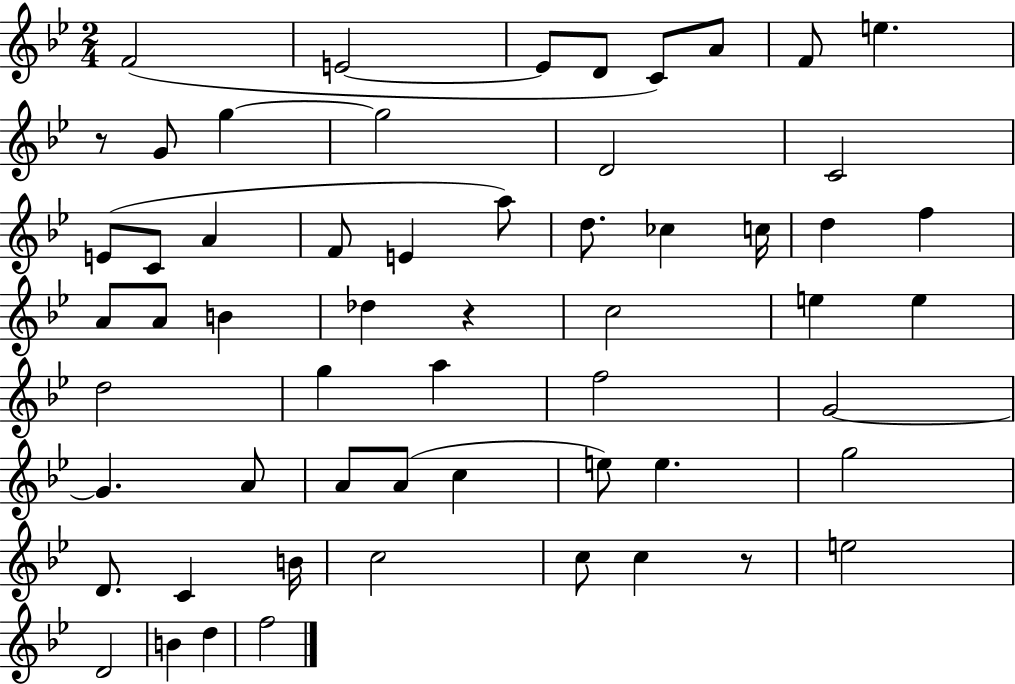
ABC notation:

X:1
T:
M:2/4
L:1/8
K:Bb
(F4 | =E4- | =E D C) A | F =e3 |
z G g2- | g4 | D4 | C4 |
(=E C A2 | F =E2 a) | d3/2 _c2 =c/2 | d2 f2 |
A A =B2 | _d2 z2 | c4 | =e2 =e2 |
d4 | g2 a2 | f4 | G4- |
G3 A | A (A c2 | =e) =e3 | g4 |
D3/2 C2 =B/2 | c4 | c c2 z | =e4 |
D4 | =B2 d2 | f4 |]